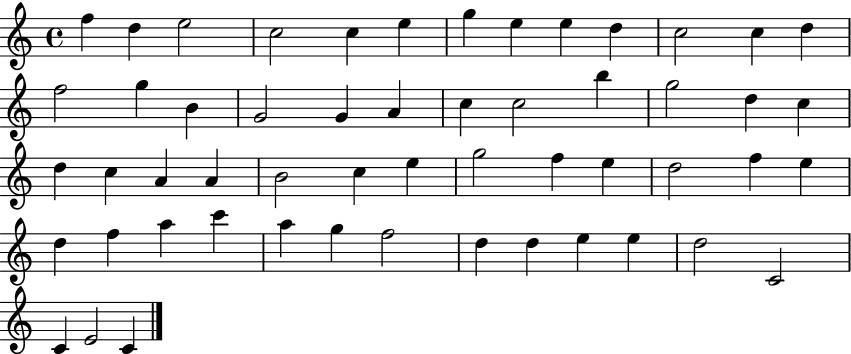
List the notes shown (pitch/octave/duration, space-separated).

F5/q D5/q E5/h C5/h C5/q E5/q G5/q E5/q E5/q D5/q C5/h C5/q D5/q F5/h G5/q B4/q G4/h G4/q A4/q C5/q C5/h B5/q G5/h D5/q C5/q D5/q C5/q A4/q A4/q B4/h C5/q E5/q G5/h F5/q E5/q D5/h F5/q E5/q D5/q F5/q A5/q C6/q A5/q G5/q F5/h D5/q D5/q E5/q E5/q D5/h C4/h C4/q E4/h C4/q